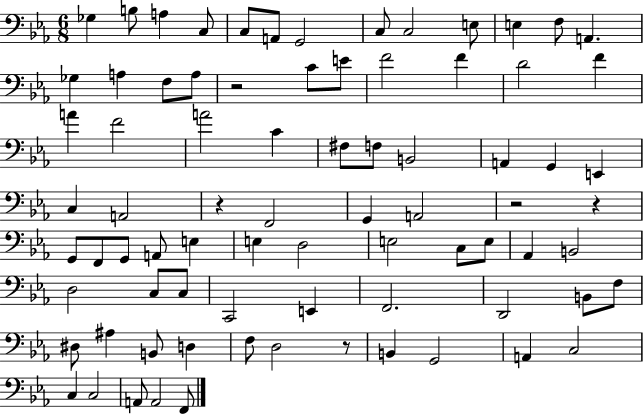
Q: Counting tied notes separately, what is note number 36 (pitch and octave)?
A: F2